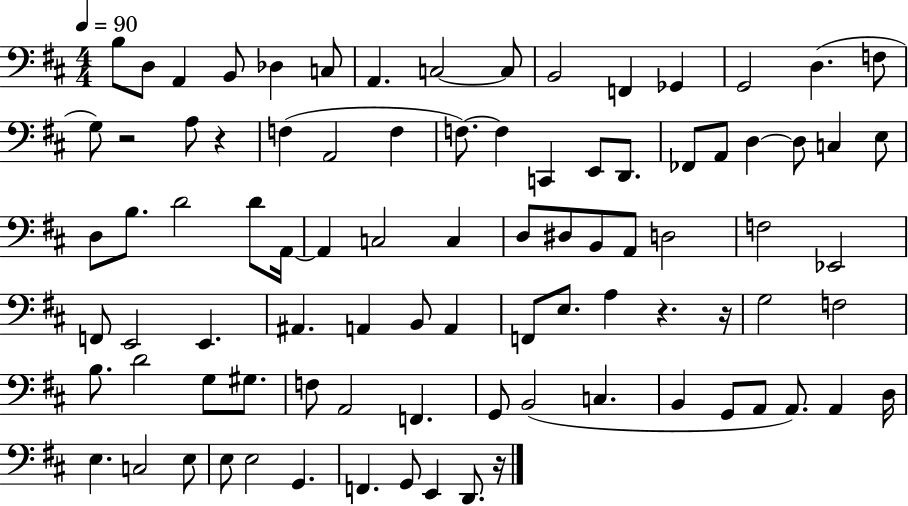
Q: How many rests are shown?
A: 5